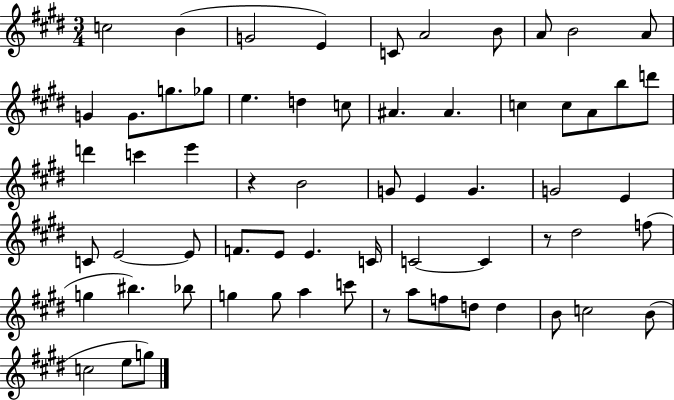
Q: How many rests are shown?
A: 3